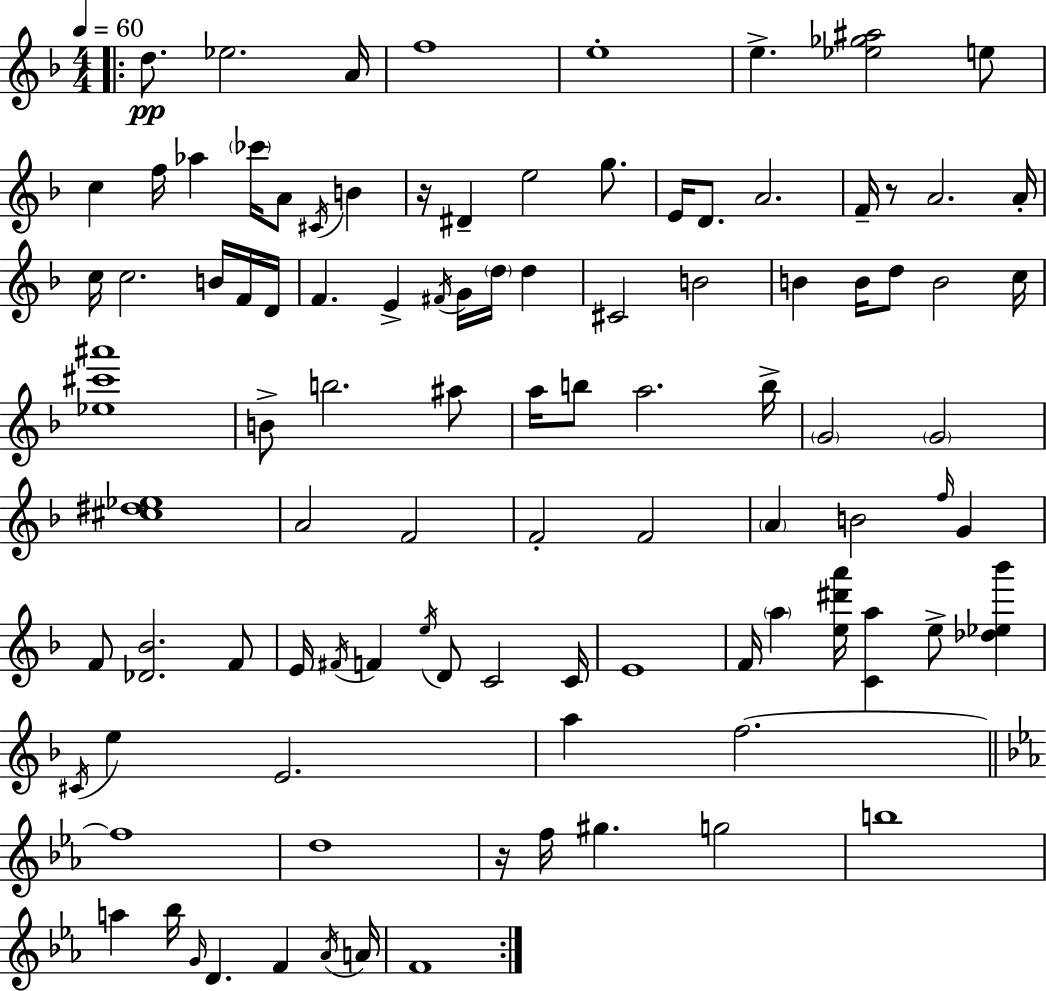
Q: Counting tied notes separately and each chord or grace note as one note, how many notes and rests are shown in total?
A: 100